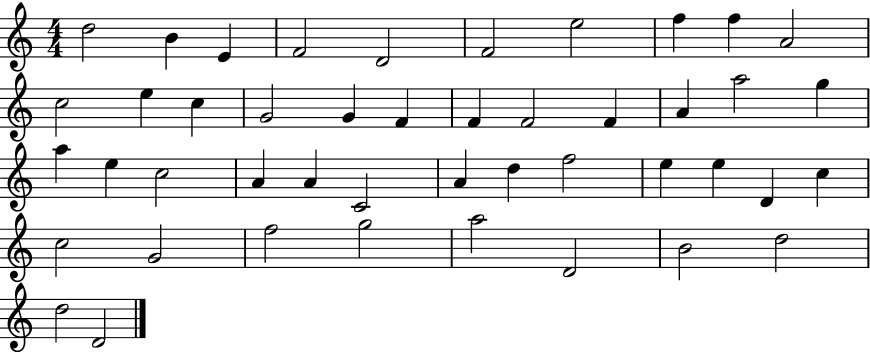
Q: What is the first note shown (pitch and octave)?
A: D5